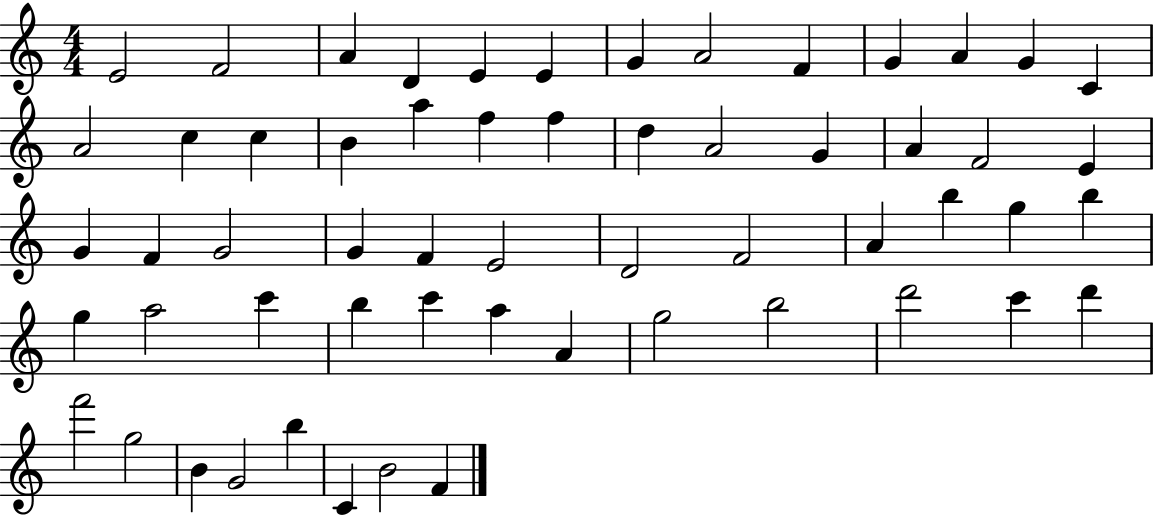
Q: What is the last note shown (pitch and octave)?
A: F4